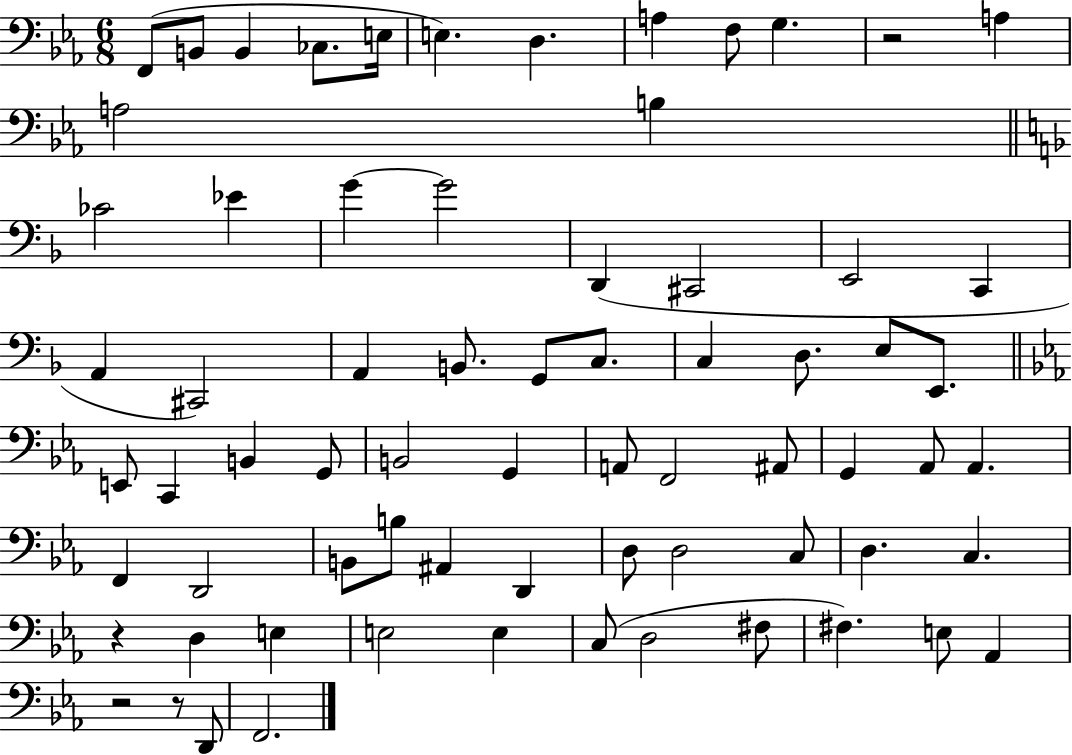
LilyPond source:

{
  \clef bass
  \numericTimeSignature
  \time 6/8
  \key ees \major
  f,8( b,8 b,4 ces8. e16 | e4.) d4. | a4 f8 g4. | r2 a4 | \break a2 b4 | \bar "||" \break \key f \major ces'2 ees'4 | g'4~ g'2 | d,4( cis,2 | e,2 c,4 | \break a,4 cis,2) | a,4 b,8. g,8 c8. | c4 d8. e8 e,8. | \bar "||" \break \key c \minor e,8 c,4 b,4 g,8 | b,2 g,4 | a,8 f,2 ais,8 | g,4 aes,8 aes,4. | \break f,4 d,2 | b,8 b8 ais,4 d,4 | d8 d2 c8 | d4. c4. | \break r4 d4 e4 | e2 e4 | c8( d2 fis8 | fis4.) e8 aes,4 | \break r2 r8 d,8 | f,2. | \bar "|."
}